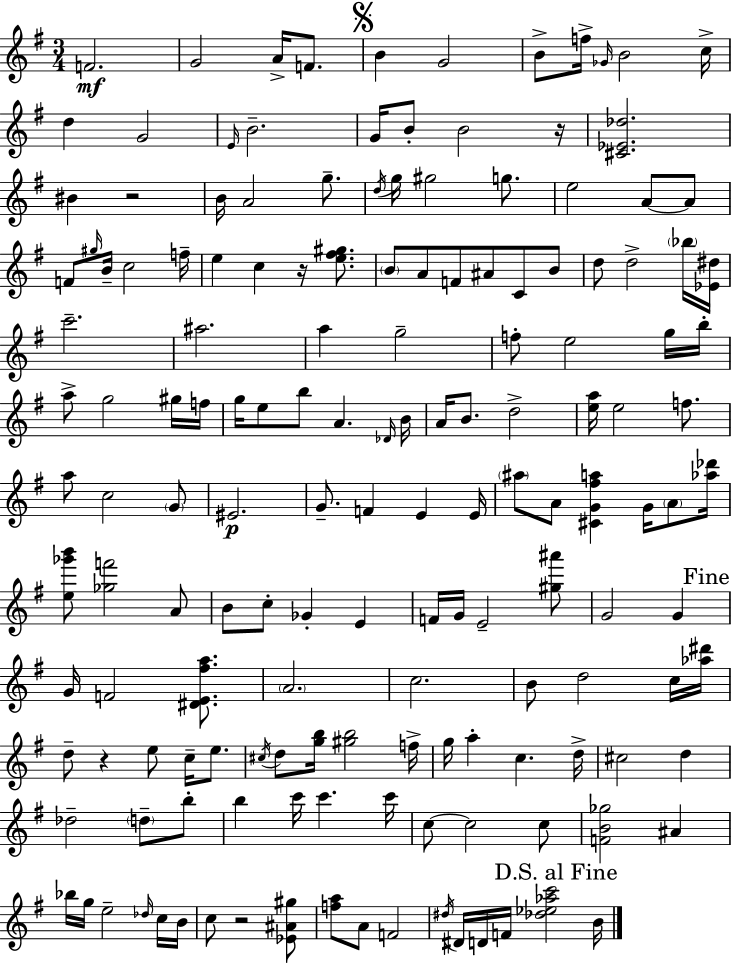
X:1
T:
M:3/4
L:1/8
K:Em
!mf!=F6 | G4 !accent!A/2 =F3/2 !segno!| B2 G4 | !accent!B !accent!=f/2 {_G/2} B4 !accent!c/2 |
d2 G4 | {E/2} !tenuto!B6 | G/2 .B B4 z/2 | [^C_E_d]6 |
^B2 z4 | B/2 A4 !tenuto!g3/2 | {/d/2} g/2 ^g4 =g3/2 | e4 A- A |
=F {^g/2} !tenuto!B/2 c4 !tenuto!=f/2 | e2 c2 z/2 [ef^g]3/2 | B A =F ^A C B | d !accent!d4 _b/2 [_E^d]/2 |
!tenuto!c'6 | ^a6 | a2 !tenuto!g4 | .=f e4 g/2 .b/2 |
!accent!a g4 ^g/2 =f/2 | g/2 e b A3 {_D/2} B/2 | A/2 B3/2 !accent!d4 | [ea]/2 e4 =f3/2 |
a c4 G | !p!^E6 | !tenuto!G3/2 =F2 E2 E/2 | ^a =A [^CGf=a]2 G/2 =A [_a_d']/2 |
[e_g'b'] [_g=f']4 A | B .c ._G2 E2 | =F/2 G/2 !tenuto!E4 [^g^a'] | G4 G2 "^Fine"|
G/2 =F4 [^DE^fa]3/2 | A6 | c6 | B d4 c/2 [_a^d']/2 |
!tenuto!d z2 e !tenuto!c/2 e3/2 | {/^c/2} d [gb]/2 [^gb]4 !accent!=f/2 | g/2 .a2 c3 !accent!d/2 | ^c4 d2 |
!tenuto!_d4 !tenuto!=d .b | b2 c'/2 c'3 c'/2 | c- c4 c | [=FB_g]4 ^A2 |
_b/2 g/2 !tenuto!e4 {_d/2} c/2 =B/2 | c z4 [_E^A^g] | [=fa] A =F4 | {/^d/2} ^D/2 =D/2 =F/2 [_d_e_ac']4 B/2 "^D.S. al Fine"|]